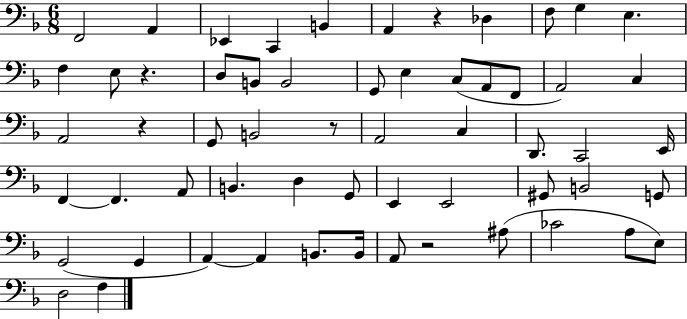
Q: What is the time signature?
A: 6/8